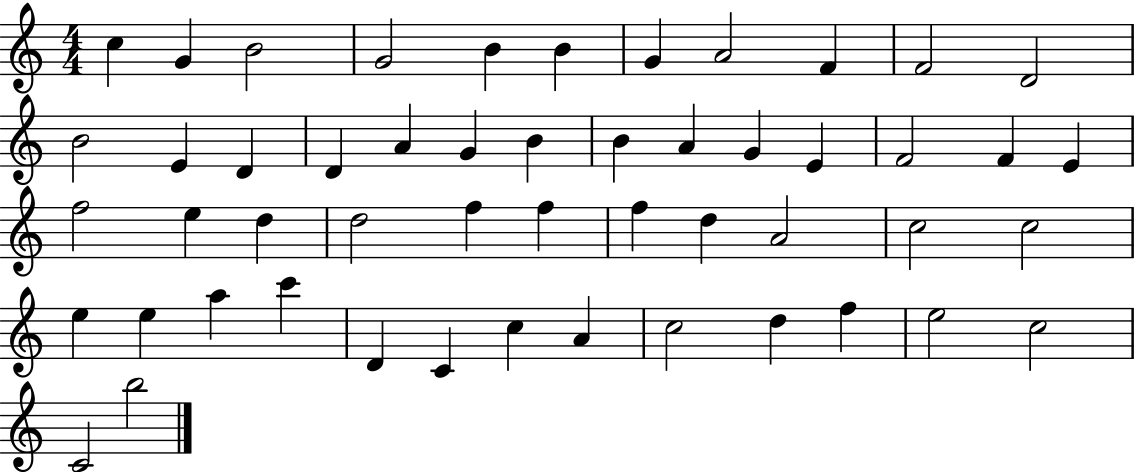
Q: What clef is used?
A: treble